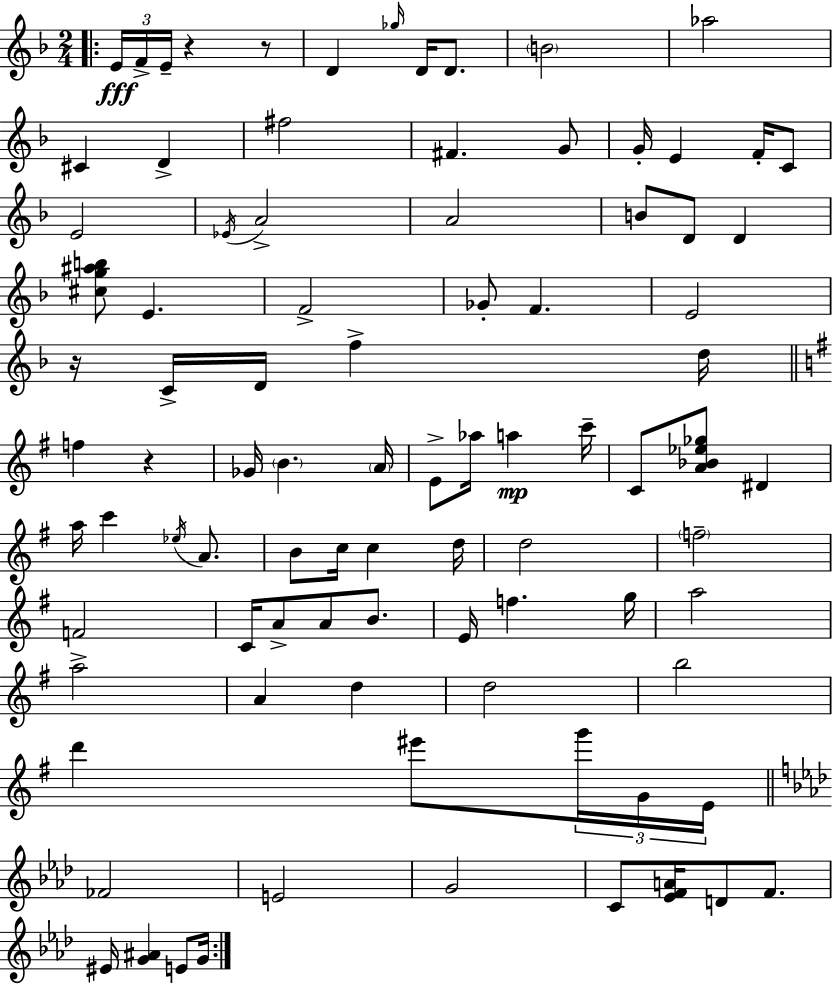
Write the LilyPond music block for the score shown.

{
  \clef treble
  \numericTimeSignature
  \time 2/4
  \key d \minor
  \repeat volta 2 { \bar ".|:" \tuplet 3/2 { e'16\fff f'16-> e'16-- } r4 r8 | d'4 \grace { ges''16 } d'16 d'8. | \parenthesize b'2 | aes''2 | \break cis'4 d'4-> | fis''2 | fis'4. g'8 | g'16-. e'4 f'16-. c'8 | \break e'2 | \acciaccatura { ees'16 } a'2-> | a'2 | b'8 d'8 d'4 | \break <cis'' g'' ais'' b''>8 e'4. | f'2-> | ges'8-. f'4. | e'2 | \break r16 c'16-> d'16 f''4-> d''16 | \bar "||" \break \key g \major f''4 r4 | ges'16 \parenthesize b'4. \parenthesize a'16 | e'8-> aes''16 a''4\mp c'''16-- | c'8 <a' bes' ees'' ges''>8 dis'4 | \break a''16 c'''4 \acciaccatura { ees''16 } a'8. | b'8 c''16 c''4 d''16 | d''2 | \parenthesize f''2-- | \break f'2 | c'16 a'8-> a'8 b'8. | e'16 f''4. g''16 | a''2 | \break a''2-> | a'4 d''4 | d''2 | b''2 | \break d'''4 eis'''8 \tuplet 3/2 { g'''16 g'16 e'16 } | \bar "||" \break \key aes \major fes'2 | e'2 | g'2 | c'8 <ees' f' a'>16 d'8 f'8. | \break eis'16 <g' ais'>4 e'8 g'16 | }
}